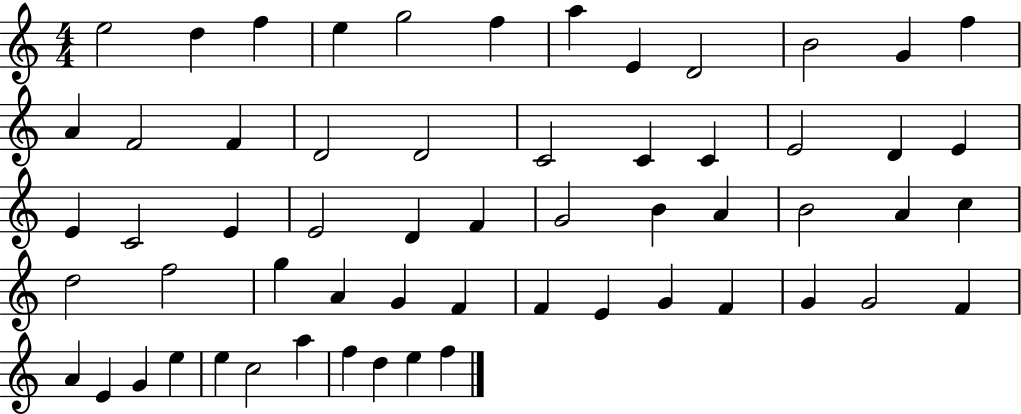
E5/h D5/q F5/q E5/q G5/h F5/q A5/q E4/q D4/h B4/h G4/q F5/q A4/q F4/h F4/q D4/h D4/h C4/h C4/q C4/q E4/h D4/q E4/q E4/q C4/h E4/q E4/h D4/q F4/q G4/h B4/q A4/q B4/h A4/q C5/q D5/h F5/h G5/q A4/q G4/q F4/q F4/q E4/q G4/q F4/q G4/q G4/h F4/q A4/q E4/q G4/q E5/q E5/q C5/h A5/q F5/q D5/q E5/q F5/q